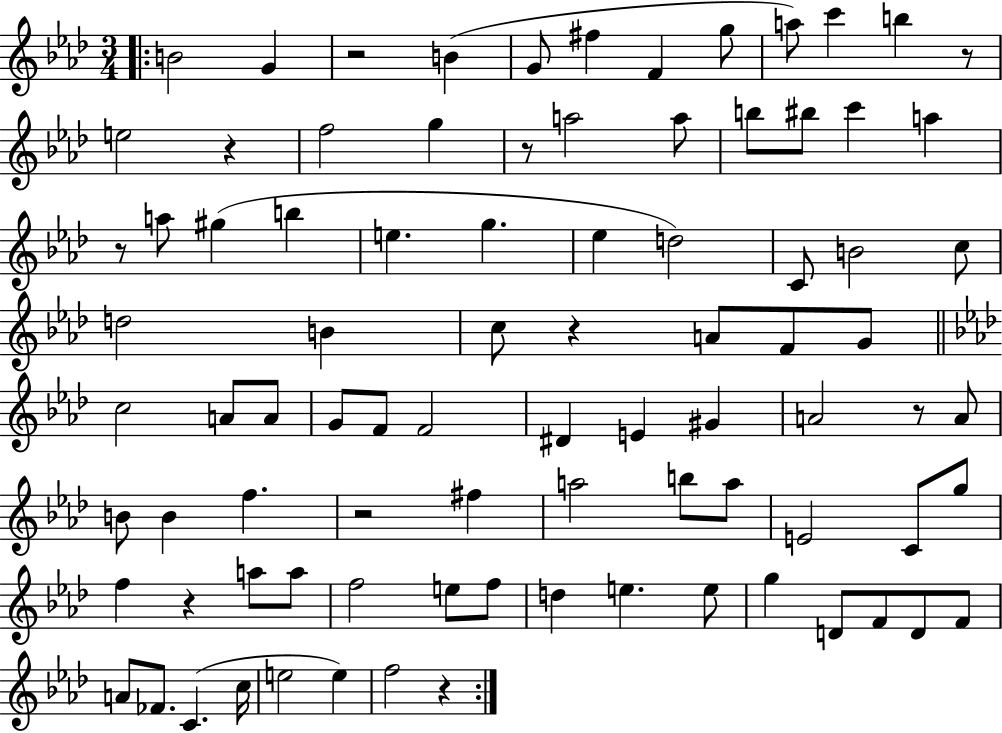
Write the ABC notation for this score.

X:1
T:
M:3/4
L:1/8
K:Ab
|: =B4 G2 | z4 (=B2 | G ^f2 =F2 g | =a) c'2 =b2 z |
=e4 z2 | f4 g2 | z =a4 =a | =b ^b c'2 =a2 |
z =a (^g2 =b2 | =e3 g3 | e2 =d4) | C =B4 c |
=d4 =B2 | c z2 =A F G ||
K:Ab
c4 =A =A | G F F4 | ^D2 =E2 ^G2 | =A4 z =A |
=B =B2 f3 | z4 ^f2 | =a4 =b =a | =E4 C g |
f2 z2 =a =a | f4 =e f | =d2 =e3 =e | g2 =D F =D F |
=A _F3/2 (C3 c/2 | =e4 =e2) | f4 z2 :|